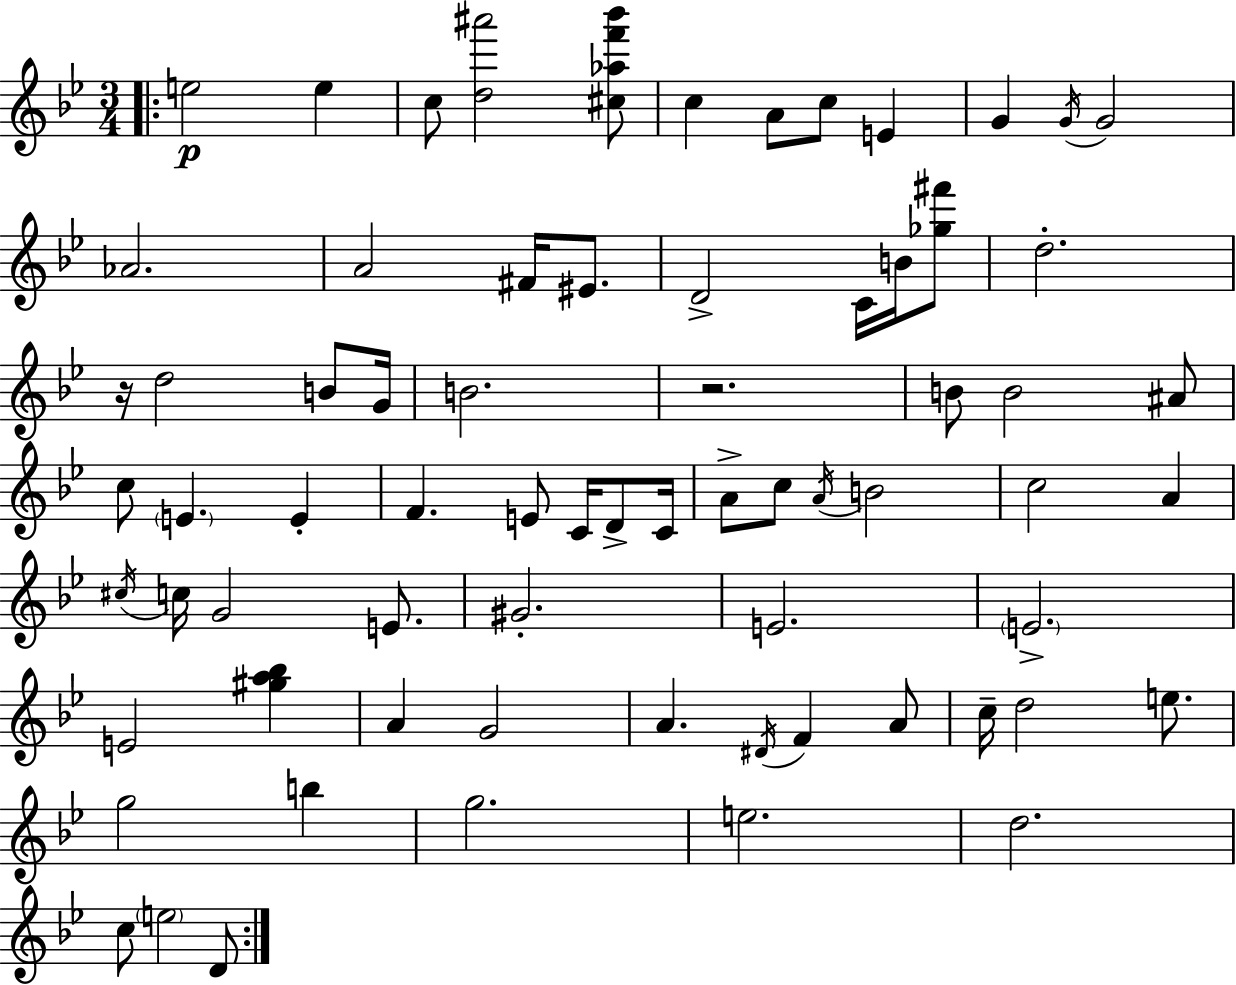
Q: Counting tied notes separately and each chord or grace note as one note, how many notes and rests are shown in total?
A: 70